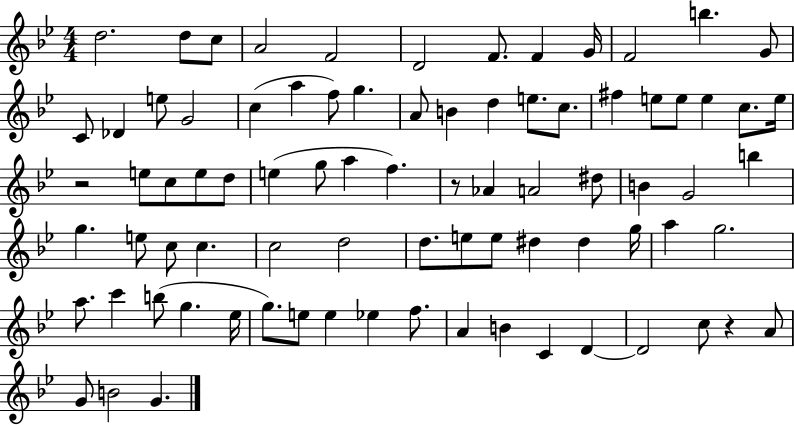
X:1
T:
M:4/4
L:1/8
K:Bb
d6 d c | A4 F4 | D4 F3/2 F2 G/2 | F4 =b3 G |
C _D2 =e G4 | (c2 a2 f) g3 | A =B2 d2 =e3/2 c3/2 | ^f2 =e =e =e2 c3/2 =e/2 |
z4 =e c =e d | (=e2 g a2 f3) | z _A2 =A4 ^d | =B2 G4 =b2 |
g3 =e c c3 | c4 d4 | d3/2 =e =e ^d2 ^d2 g/2 | a2 g6 |
a3/2 c'2 (=b g3 e/2 | g3/2) =e =e2 _e2 f3/2 | A2 =B2 C2 D2- | D4 c z2 A |
G =B4 G3 |]